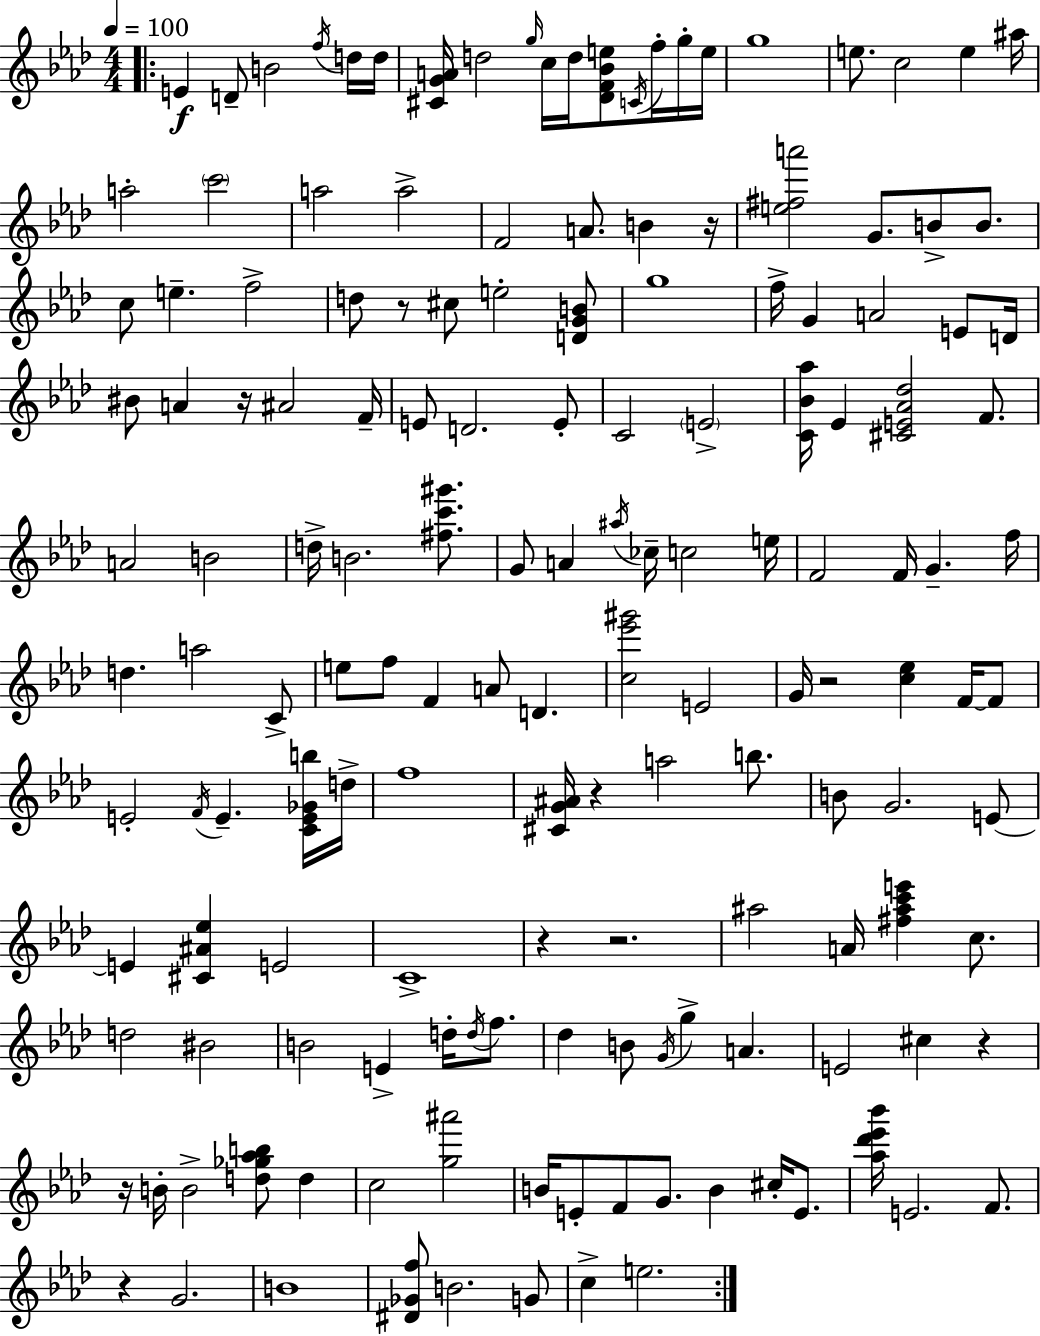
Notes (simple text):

E4/q D4/e B4/h {F5/s} D5/s D5/s [C#4,G4,A4]/s D5/h {G5/s} C5/s D5/s [Db4,F4,Bb4,E5]/e {C4/s} F5/s G5/s E5/s G5/w E5/e. C5/h E5/q A#5/s A5/h C6/h A5/h A5/h F4/h A4/e. B4/q R/s [E5,F#5,A6]/h G4/e. B4/e B4/e. C5/e E5/q. F5/h D5/e R/e C#5/e E5/h [D4,G4,B4]/e G5/w F5/s G4/q A4/h E4/e D4/s B#4/e A4/q R/s A#4/h F4/s E4/e D4/h. E4/e C4/h E4/h [C4,Bb4,Ab5]/s Eb4/q [C#4,E4,Ab4,Db5]/h F4/e. A4/h B4/h D5/s B4/h. [F#5,C6,G#6]/e. G4/e A4/q {A#5/s} Cb5/s C5/h E5/s F4/h F4/s G4/q. F5/s D5/q. A5/h C4/e E5/e F5/e F4/q A4/e D4/q. [C5,Eb6,G#6]/h E4/h G4/s R/h [C5,Eb5]/q F4/s F4/e E4/h {F4/s} E4/q. [C4,E4,Gb4,B5]/s D5/s F5/w [C#4,G4,A#4]/s R/q A5/h B5/e. B4/e G4/h. E4/e E4/q [C#4,A#4,Eb5]/q E4/h C4/w R/q R/h. A#5/h A4/s [F#5,A#5,C6,E6]/q C5/e. D5/h B#4/h B4/h E4/q D5/s {D5/s} F5/e. Db5/q B4/e {G4/s} G5/q A4/q. E4/h C#5/q R/q R/s B4/s B4/h [D5,Gb5,Ab5,B5]/e D5/q C5/h [G5,A#6]/h B4/s E4/e F4/e G4/e. B4/q C#5/s E4/e. [Ab5,Db6,Eb6,Bb6]/s E4/h. F4/e. R/q G4/h. B4/w [D#4,Gb4,F5]/e B4/h. G4/e C5/q E5/h.